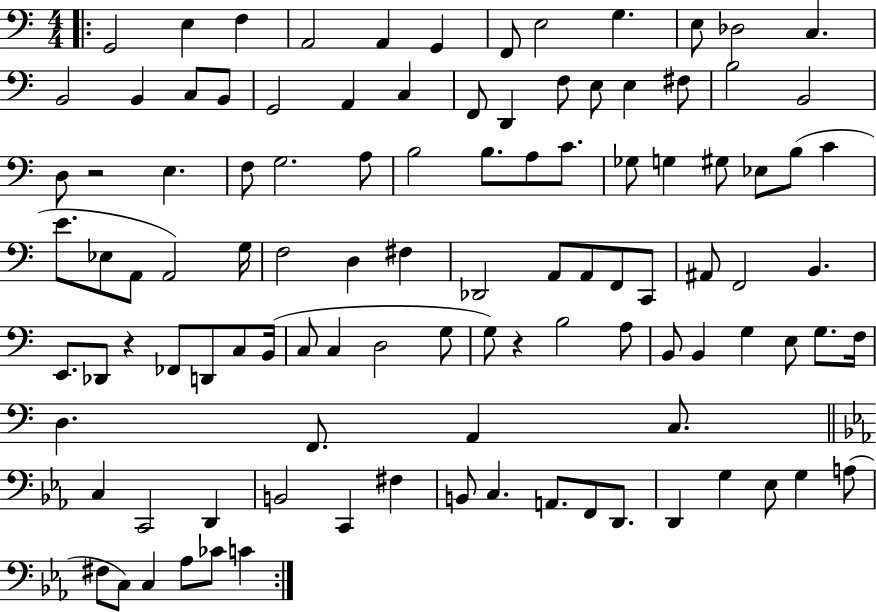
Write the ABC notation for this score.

X:1
T:
M:4/4
L:1/8
K:C clef=bass
|: G,,4 E,2 F,2 | A,,4 A,,2 G,,2 | F,, E,4 G,3 | E, _D,4 C,3 |
B,,4 B,,2 C, B,, | G,,4 A,,2 C,2 | F,, D,,2 F, E, E,2 ^F, | B,4 B,,4 |
D, z4 E,3 | F, G,6 A, | B,4 B,3/2 A, C3/2 | _G, =G,2 ^G, _E, (B, C2 |
E3/2 _E, A,, A,,4) G,/2 | F,4 D,2 ^F,2 | _D,,4 A,, A,, F,, C,, | ^A,, F,,4 B,,3 |
E,,3/2 _D,, z2 _F,, =D,, C, (B,,/2 | C, C,2 D,4 G, | G,) z2 B,4 A, | B,, B,,2 G,2 E, G,3/2 F,/2 |
D,3 F,,3/2 A,,2 C,3/2 ||
K:Cm clef=bass
C,2 C,,4 D,,2 | =B,,4 C,,2 ^F,2 | =B,, C,3 =A,,3/2 F,, D,,3/2 | D,,2 G,2 E, G,2 (=A, |
^F, C,) C,2 A, _C =C2 :|